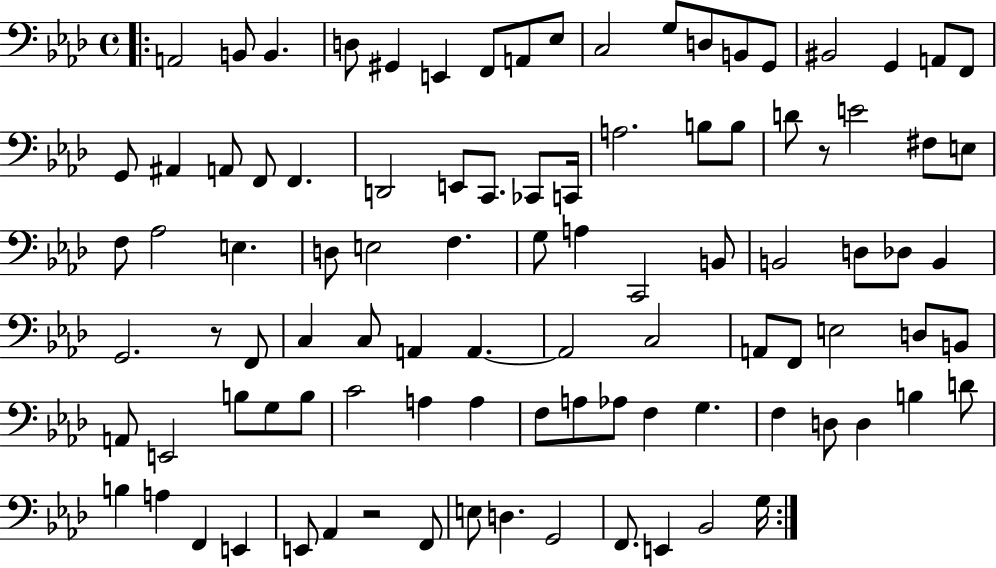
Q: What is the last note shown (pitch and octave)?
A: G3